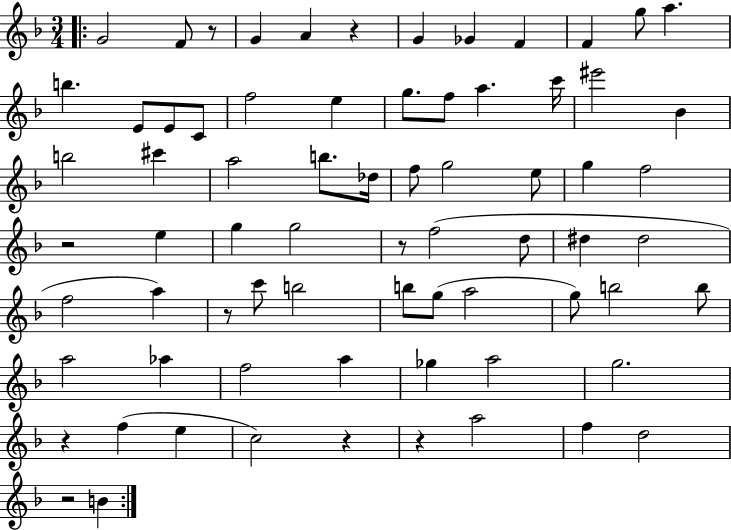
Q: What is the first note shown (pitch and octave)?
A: G4